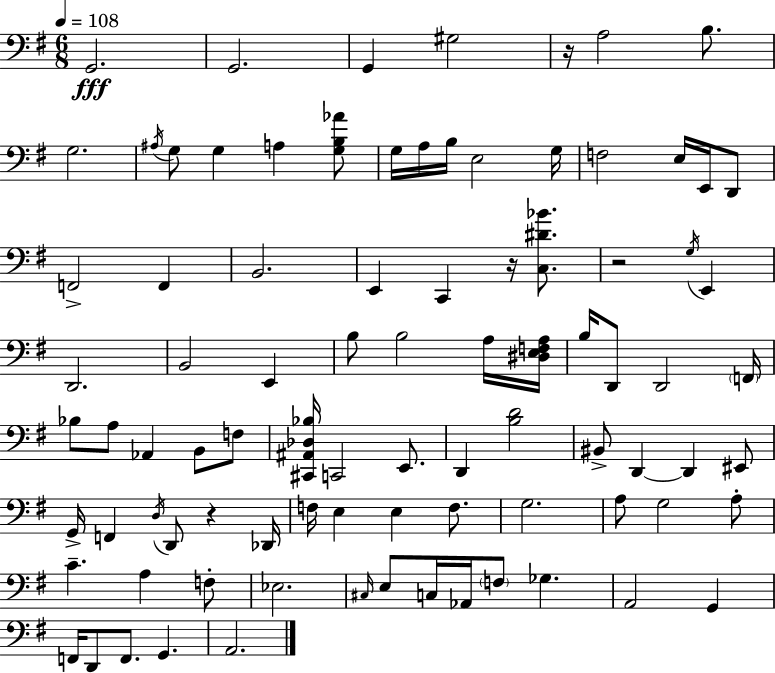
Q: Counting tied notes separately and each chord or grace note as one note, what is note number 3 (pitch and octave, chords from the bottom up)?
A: G2